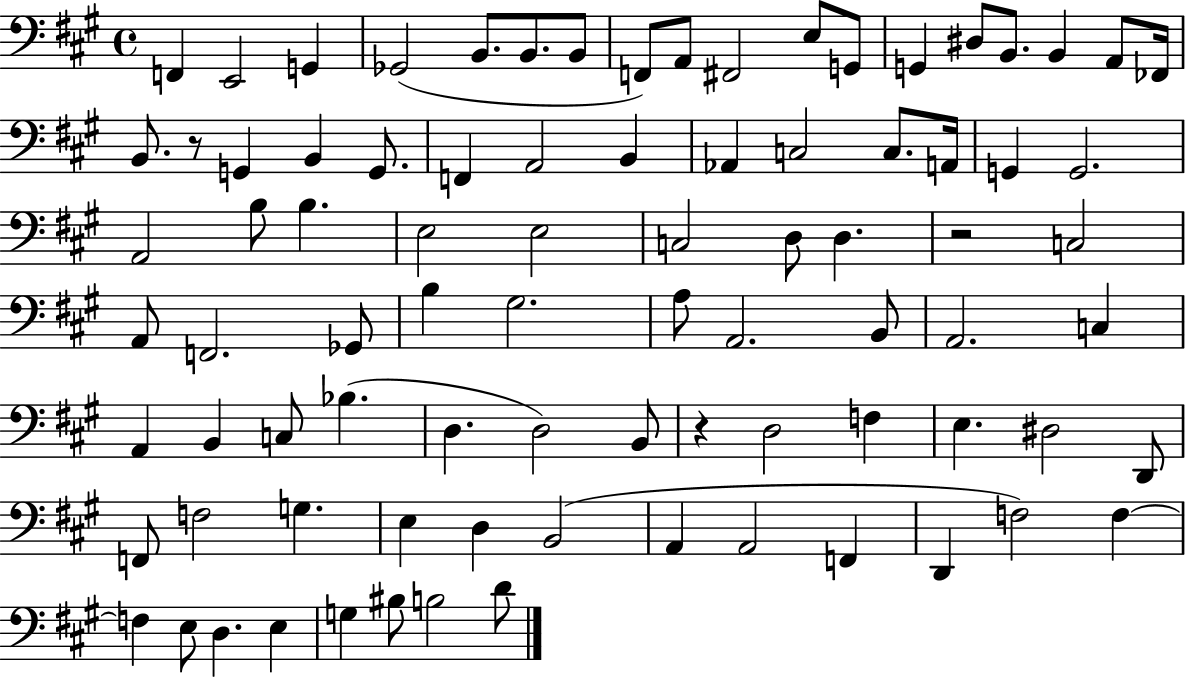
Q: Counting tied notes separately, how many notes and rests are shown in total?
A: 85